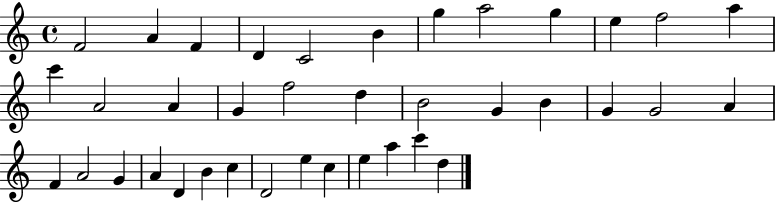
F4/h A4/q F4/q D4/q C4/h B4/q G5/q A5/h G5/q E5/q F5/h A5/q C6/q A4/h A4/q G4/q F5/h D5/q B4/h G4/q B4/q G4/q G4/h A4/q F4/q A4/h G4/q A4/q D4/q B4/q C5/q D4/h E5/q C5/q E5/q A5/q C6/q D5/q